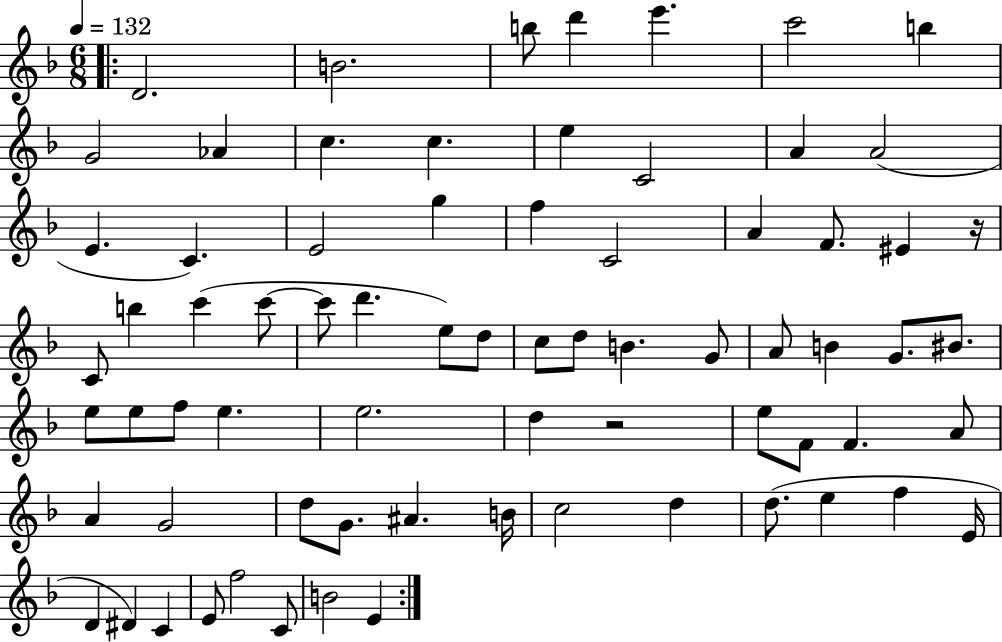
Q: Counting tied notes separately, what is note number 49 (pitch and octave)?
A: F4